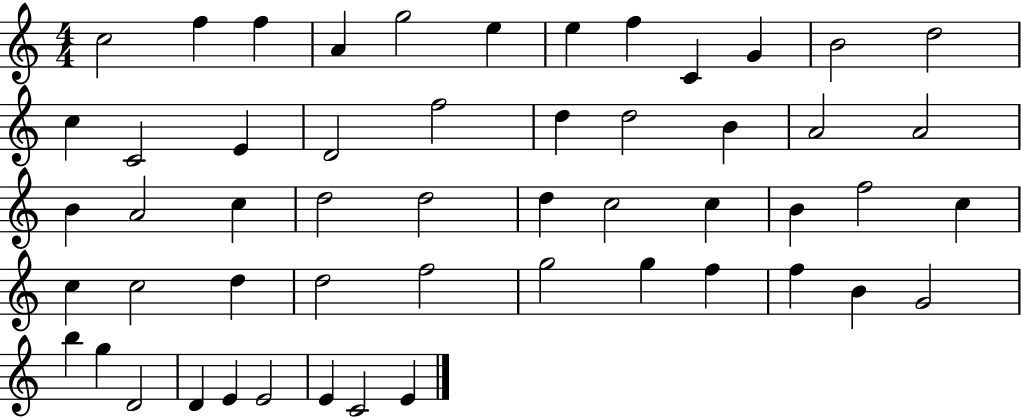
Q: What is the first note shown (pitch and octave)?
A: C5